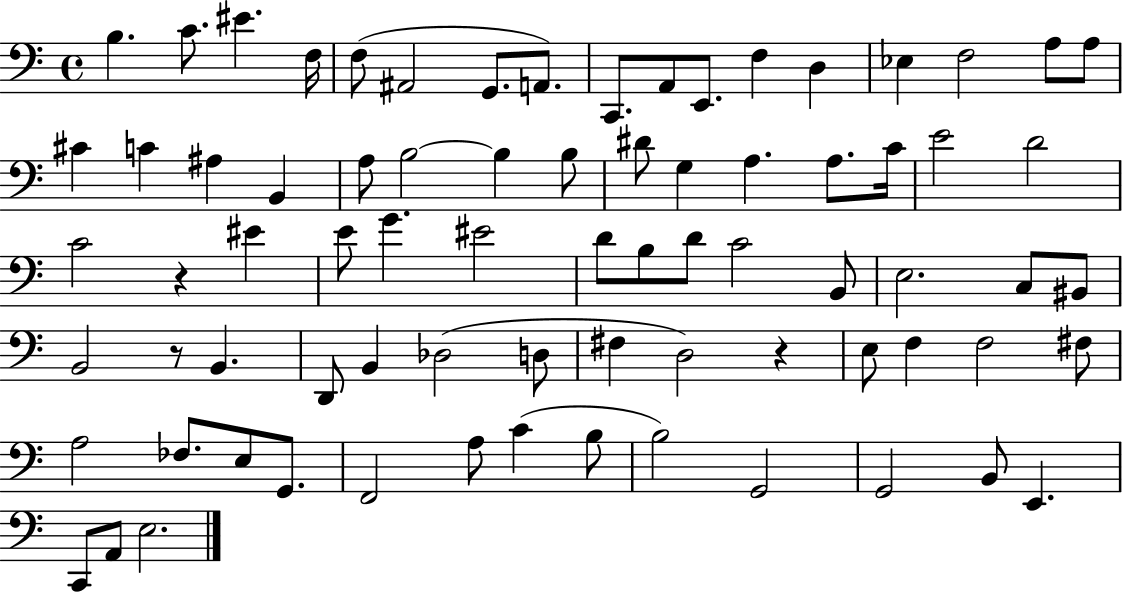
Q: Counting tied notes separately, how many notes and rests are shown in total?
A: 76